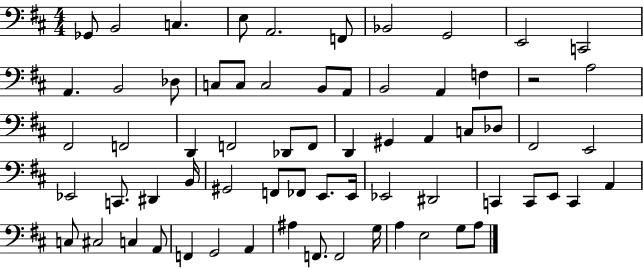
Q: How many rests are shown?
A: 1